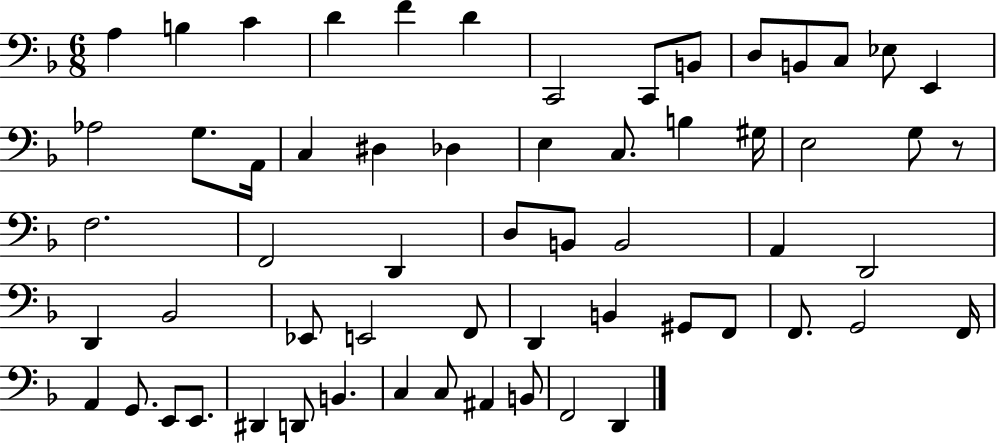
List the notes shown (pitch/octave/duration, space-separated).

A3/q B3/q C4/q D4/q F4/q D4/q C2/h C2/e B2/e D3/e B2/e C3/e Eb3/e E2/q Ab3/h G3/e. A2/s C3/q D#3/q Db3/q E3/q C3/e. B3/q G#3/s E3/h G3/e R/e F3/h. F2/h D2/q D3/e B2/e B2/h A2/q D2/h D2/q Bb2/h Eb2/e E2/h F2/e D2/q B2/q G#2/e F2/e F2/e. G2/h F2/s A2/q G2/e. E2/e E2/e. D#2/q D2/e B2/q. C3/q C3/e A#2/q B2/e F2/h D2/q